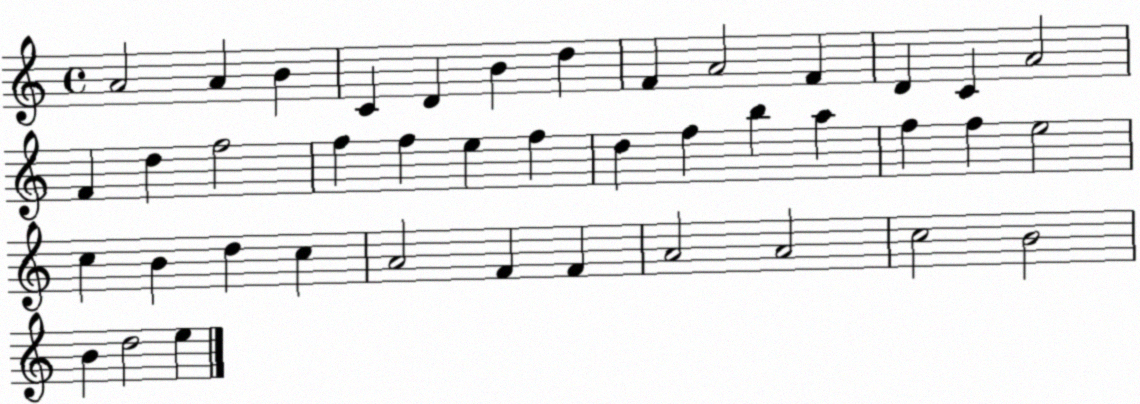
X:1
T:
M:C
L:1/8
K:C
A4 A2 B2 | C2 D2 B2 d2 | F2 A4 F2 | D2 C2 A4 |
F2 d2 f4 | f2 f2 e2 f2 | d2 f2 b2 a2 | f2 f2 e4 |
c2 B2 d2 c2 | A4 F2 F2 | A4 A4 | c4 B4 |
B2 d4 e2 |]